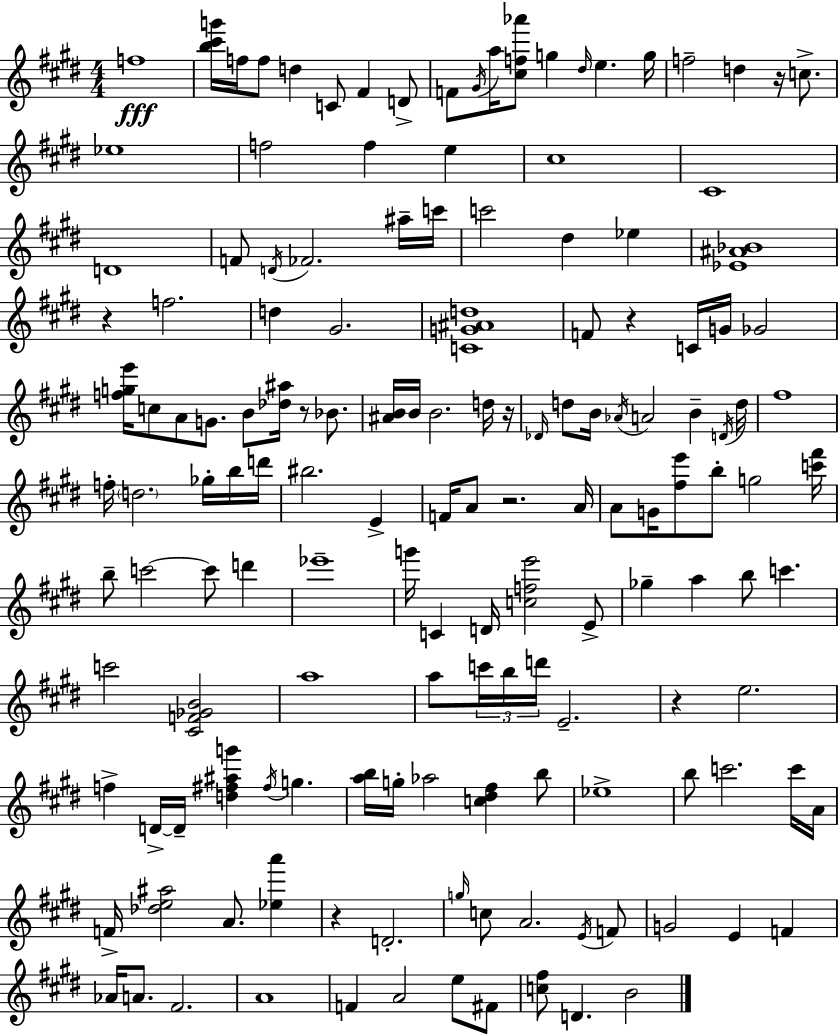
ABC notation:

X:1
T:
M:4/4
L:1/8
K:E
!fff!=f8 | [bc'=g']/2 =f/2 =f =d2 =C ^F2 !accent!=D | =F {/G/2} a/2 [c=f_a'] =g2 {d/2} e3 =g/2 | !tenuto!=f4 =d2 z/2 !accent!=c3/2 |
_e8 | =f4 =f2 e2 | c8 | C8 |
=D8 | =F {/=D/2} _F6 !tenuto!^a/2 =c'/2 | =c'4 d2 _e2 | [_E^A_B]8 |
z2 =f6 | =d2 G6 | [=C=G^A=d]8 | =F z2 =C/2 =G/2 _G4 |
[=f=ge']/2 =c A =G3/2 B [_d^a]/2 z _B3/2 | [^AB]/2 B/2 B6 =d/2 z/2 | {_D/2} =d B/2 {/_A/2} =A4 !tenuto!B2 {/=D/2} =d/2 | f8 |
.=f/2 =d6 ._g/2 b/2 =d'/2 | ^b6 !accent!E2 | =F/2 A z6 A/2 | A =G/2 [fe'] .b =g4 [=c'f']/2 |
!tenuto!b =c'4- =c' =d'2 | !tenuto!_e'8 | =g'/2 =C2 =D/2 [=c=fe']4 !accent!E | !tenuto!_g2 a2 b =c'3 |
=c'4 [^C=F_GB]4 | a8 | a (3=c'/2 b/2 =d'/2 !tenuto!E6 | z2 e6 |
!accent!=f2 !accent!=D/2- !tenuto!=D/2 [=d^f^a=g']2 {/^f/2} =g3 | [ab]/2 .=g/2 _a4 [=cdf]2 b | !accent!_e8 | b =c'6 =c'/2 A/2 |
!accent!=F/2 [_de^a]4 =A3/2 [_e=a']2 | z2 .=D6 | {=g/2} =c A6 {/E/2} =F | =G4 E2 =F2 |
_A/2 =A3/2 F6 | A8 | =F2 A4 e ^F | [=cf] =D3 B4 |]